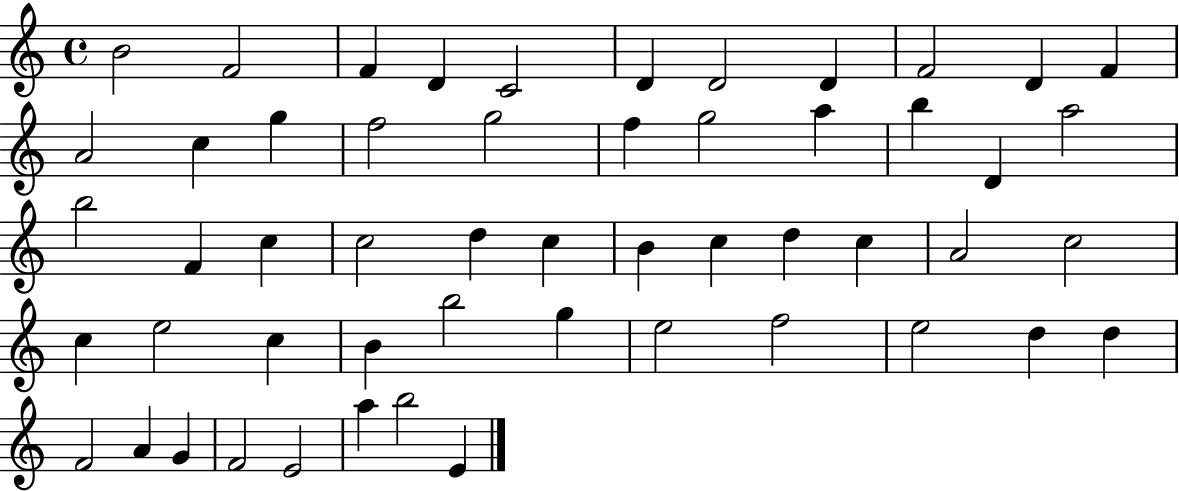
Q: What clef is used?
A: treble